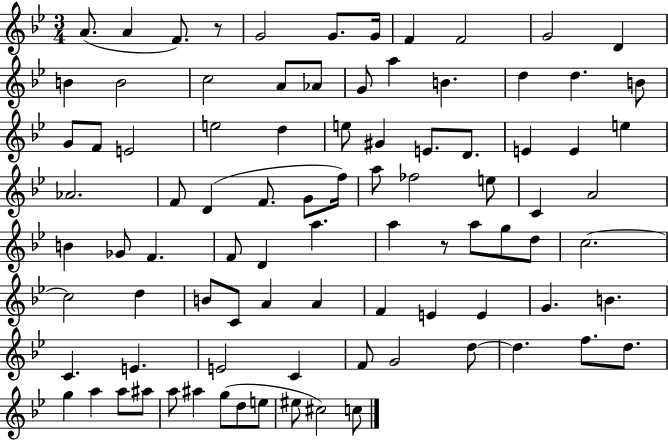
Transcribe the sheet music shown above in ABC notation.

X:1
T:
M:3/4
L:1/8
K:Bb
(A3/2 A2 F3/2) z | G4 G3/2 G/2 | F2 F4 | G4 D2 |
=B2 =B4 | c4 A _A | G a2 =B3 | d2 d3 =B |
G F =E4 | =e4 d2 | =e ^G2 =E3/2 D3/2 | =E2 =E2 =e2 |
_A6 | F (D2 F3/2 G f/2) | a _f4 =e | C2 A4 |
=B2 _G F3 | F D2 a3 | a2 z a g d | c6- |
c4 d2 | =B C A2 A2 | F2 =E2 =E2 | G3 =B3 |
C3 =E3 | =E4 C2 | F G4 d- | d3 f3/2 d3/2 |
g2 a2 a ^a | a ^a2 (g d =e | ^e ^c4) =c |]